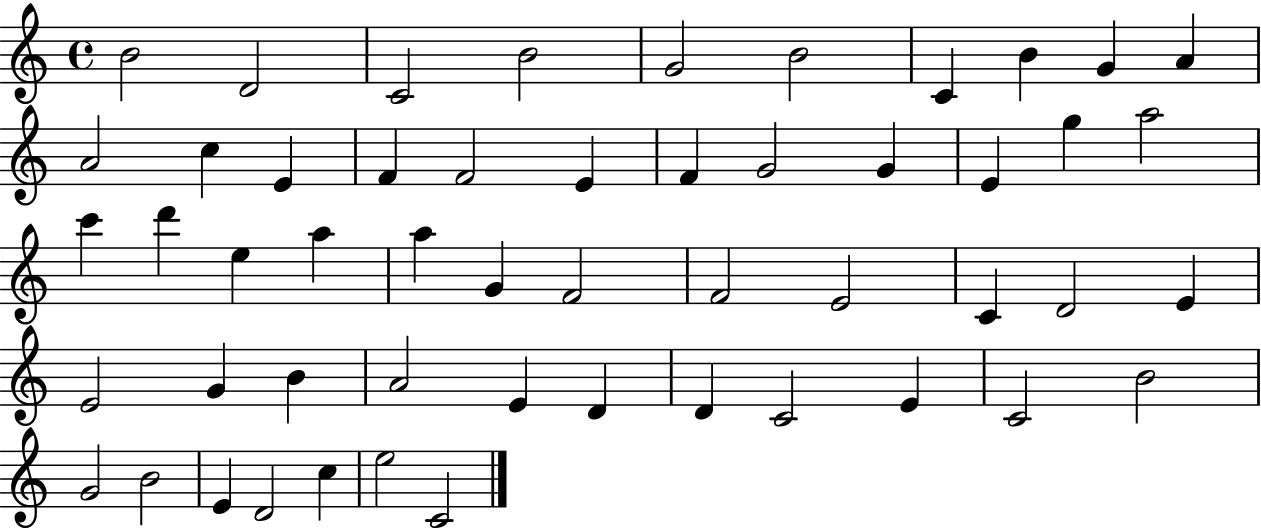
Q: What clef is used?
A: treble